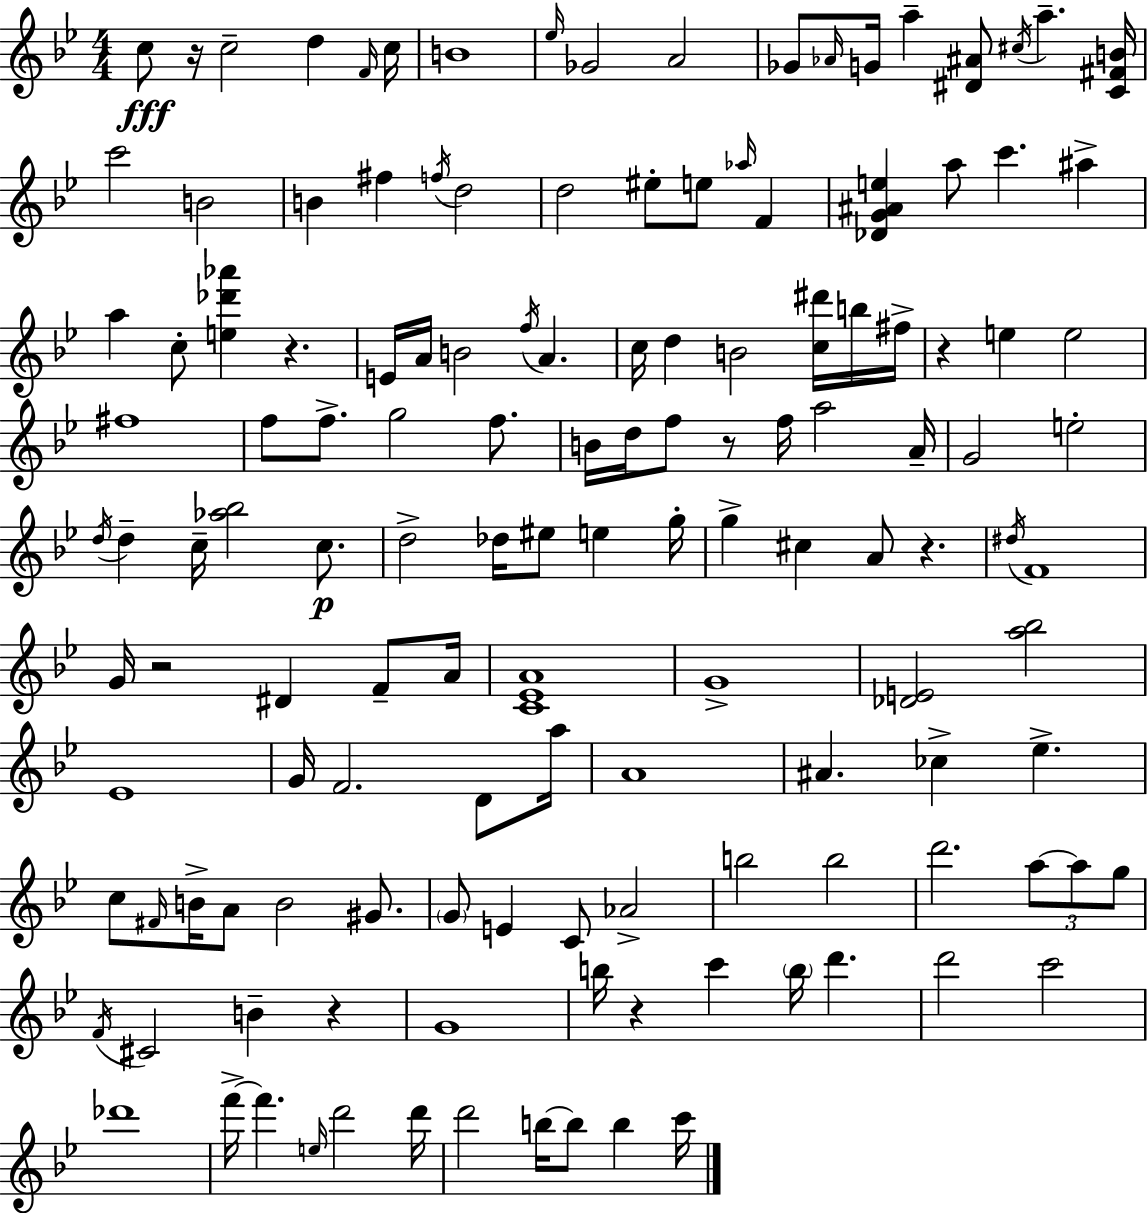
C5/e R/s C5/h D5/q {F4/s} C5/s B4/w {Eb5/s} Gb4/h A4/h Gb4/e {Ab4/s} G4/s A5/q [D#4,A#4]/e {C#5/s} A5/q. [C4,F#4,B4]/s C6/h B4/h B4/q F#5/q {F5/s} D5/h D5/h E#5/e E5/e {Ab5/s} F4/q [Db4,G4,A#4,E5]/q A5/e C6/q. A#5/q A5/q C5/e [E5,Db6,Ab6]/q R/q. E4/s A4/s B4/h {F5/s} A4/q. C5/s D5/q B4/h [C5,D#6]/s B5/s F#5/s R/q E5/q E5/h F#5/w F5/e F5/e. G5/h F5/e. B4/s D5/s F5/e R/e F5/s A5/h A4/s G4/h E5/h {D5/s} D5/q C5/s [Ab5,Bb5]/h C5/e. D5/h Db5/s E#5/e E5/q G5/s G5/q C#5/q A4/e R/q. {D#5/s} F4/w G4/s R/h D#4/q F4/e A4/s [C4,Eb4,A4]/w G4/w [Db4,E4]/h [A5,Bb5]/h Eb4/w G4/s F4/h. D4/e A5/s A4/w A#4/q. Cb5/q Eb5/q. C5/e {F#4/s} B4/s A4/e B4/h G#4/e. G4/e E4/q C4/e Ab4/h B5/h B5/h D6/h. 3(A5/e A5/e G5/e) {F4/s} C#4/h B4/q R/q G4/w B5/s R/q C6/q B5/s D6/q. D6/h C6/h Db6/w F6/s F6/q. {E5/s} D6/h D6/s D6/h B5/s B5/e B5/q C6/s